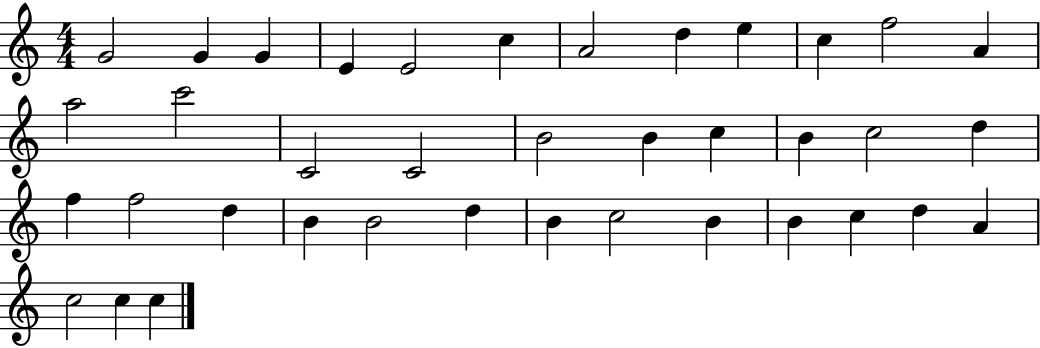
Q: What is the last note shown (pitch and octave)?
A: C5